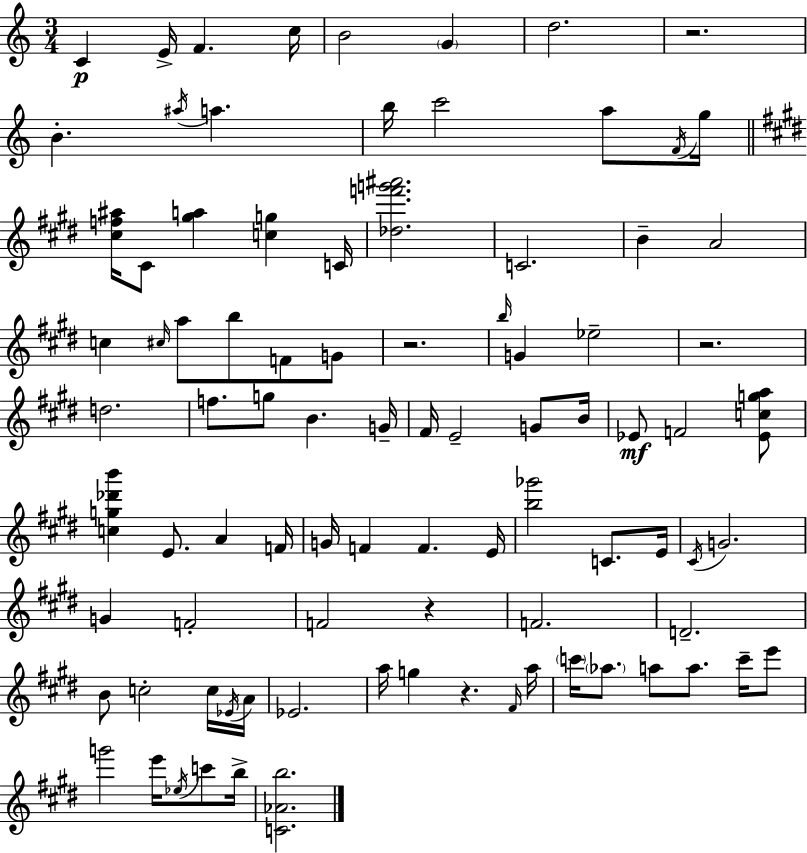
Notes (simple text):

C4/q E4/s F4/q. C5/s B4/h G4/q D5/h. R/h. B4/q. {A#5/s} A5/q. B5/s C6/h A5/e {F4/s} G5/s [C#5,F5,A#5]/s C#4/e [G#5,A5]/q [C5,G5]/q C4/s [Db5,F6,G6,A#6]/h. C4/h. B4/q A4/h C5/q {C#5/s} A5/e B5/e F4/e G4/e R/h. {B5/s} G4/q Eb5/h R/h. D5/h. F5/e. G5/e B4/q. G4/s F#4/s E4/h G4/e B4/s Eb4/e F4/h [Eb4,C5,G5,A5]/e [C5,G5,Db6,B6]/q E4/e. A4/q F4/s G4/s F4/q F4/q. E4/s [B5,Gb6]/h C4/e. E4/s {C#4/s} G4/h. G4/q F4/h F4/h R/q F4/h. D4/h. B4/e C5/h C5/s {Eb4/s} A4/s Eb4/h. A5/s G5/q R/q. {F#4/s} A5/s C6/s Ab5/e. A5/e A5/e. C6/s E6/e G6/h E6/s {Eb5/s} C6/e B5/s [C4,Ab4,B5]/h.